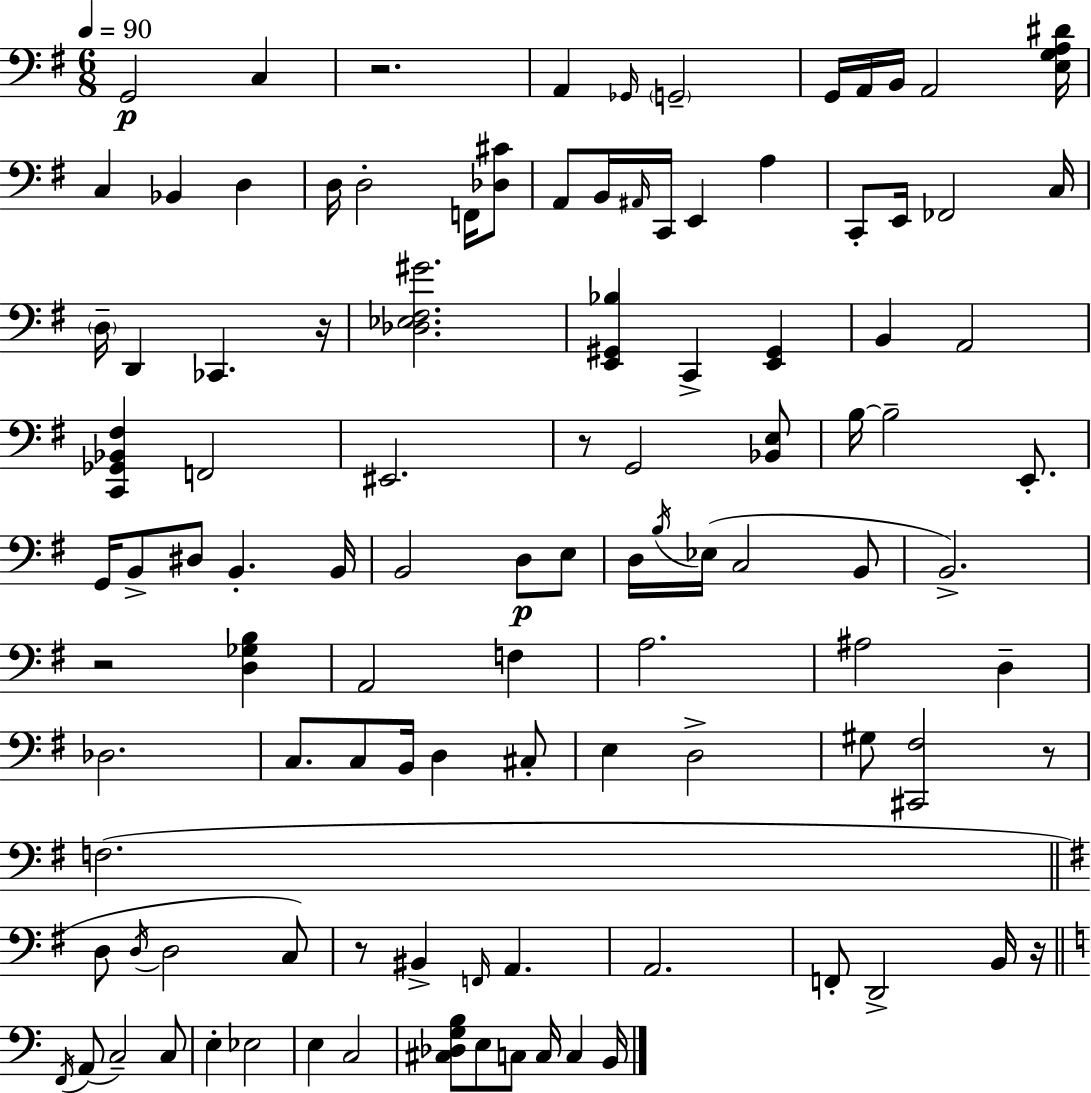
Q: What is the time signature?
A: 6/8